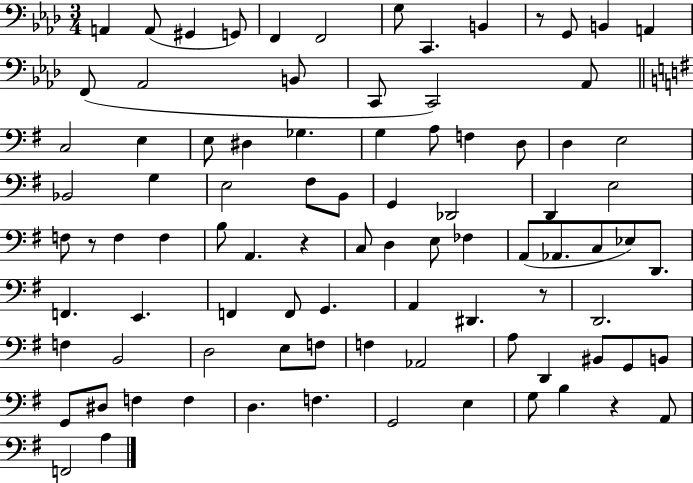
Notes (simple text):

A2/q A2/e G#2/q G2/e F2/q F2/h G3/e C2/q. B2/q R/e G2/e B2/q A2/q F2/e Ab2/h B2/e C2/e C2/h Ab2/e C3/h E3/q E3/e D#3/q Gb3/q. G3/q A3/e F3/q D3/e D3/q E3/h Bb2/h G3/q E3/h F#3/e B2/e G2/q Db2/h D2/q E3/h F3/e R/e F3/q F3/q B3/e A2/q. R/q C3/e D3/q E3/e Fb3/q A2/e Ab2/e. C3/e Eb3/e D2/e. F2/q. E2/q. F2/q F2/e G2/q. A2/q D#2/q. R/e D2/h. F3/q B2/h D3/h E3/e F3/e F3/q Ab2/h A3/e D2/q B#2/e G2/e B2/e G2/e D#3/e F3/q F3/q D3/q. F3/q. G2/h E3/q G3/e B3/q R/q A2/e F2/h A3/q